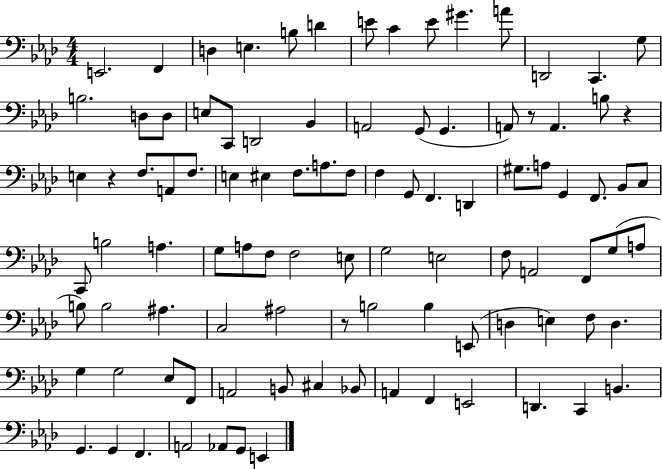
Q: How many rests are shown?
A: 4